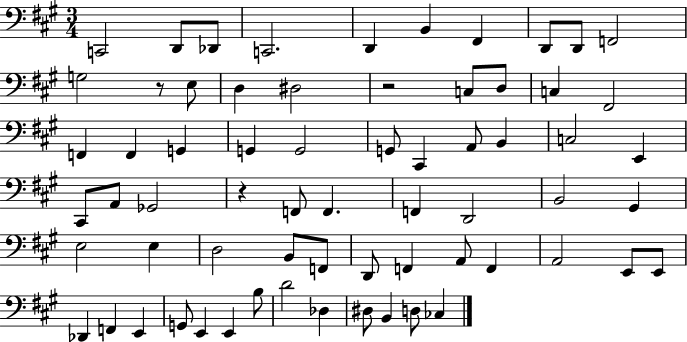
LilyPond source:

{
  \clef bass
  \numericTimeSignature
  \time 3/4
  \key a \major
  c,2 d,8 des,8 | c,2. | d,4 b,4 fis,4 | d,8 d,8 f,2 | \break g2 r8 e8 | d4 dis2 | r2 c8 d8 | c4 fis,2 | \break f,4 f,4 g,4 | g,4 g,2 | g,8 cis,4 a,8 b,4 | c2 e,4 | \break cis,8 a,8 ges,2 | r4 f,8 f,4. | f,4 d,2 | b,2 gis,4 | \break e2 e4 | d2 b,8 f,8 | d,8 f,4 a,8 f,4 | a,2 e,8 e,8 | \break des,4 f,4 e,4 | g,8 e,4 e,4 b8 | d'2 des4 | dis8 b,4 d8 ces4 | \break \bar "|."
}